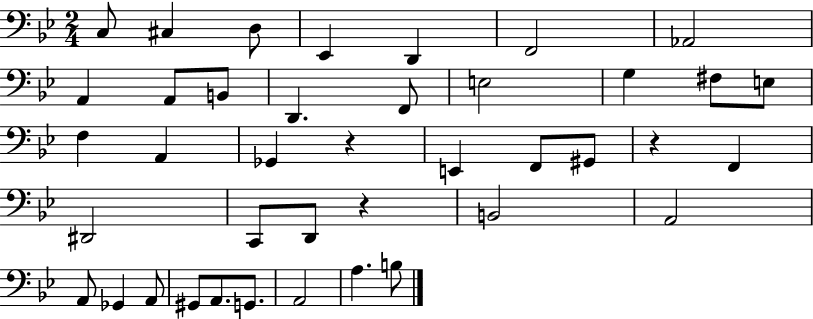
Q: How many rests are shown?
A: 3